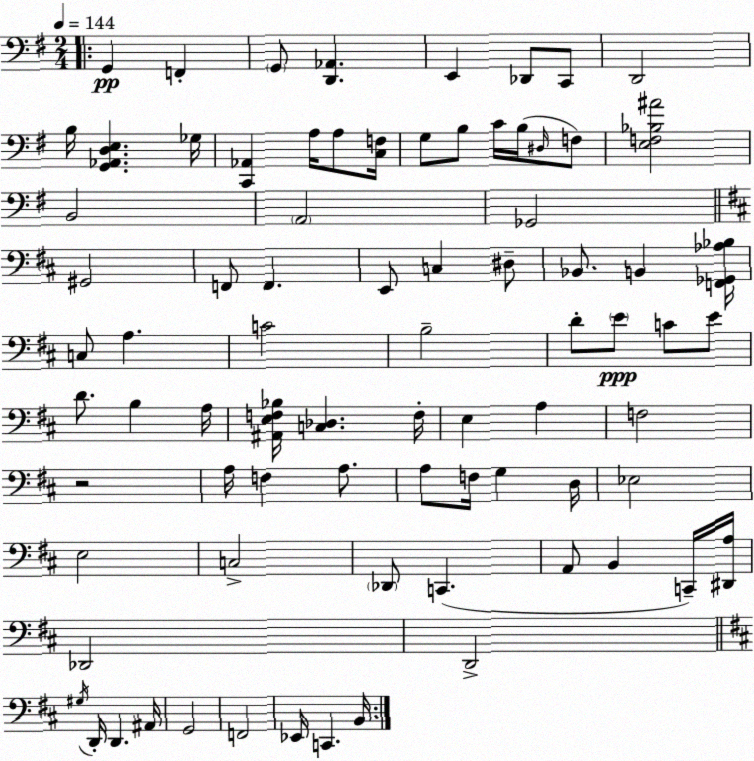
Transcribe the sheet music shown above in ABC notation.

X:1
T:
M:2/4
L:1/8
Q:1/4=144
K:G clef=bass
|: !pp!G,,2 .=F,,2 | G,, [D,,_A,,]3 | E,,2 _D,, C,, | D,,4 |
B,/2 [G,,_A,,D,E,]3 _G,/2 | [C,,_A,,]2 =A,/2 =A, [C,=F,]/2 | G, B, C/2 (B,/2 {^D,/2} =F,) | [E,=F,_B,^A]4 |
B,,4 | A,,4 | _G,,4 ||
K:Bm clef=bass
^G,,4 | =F,, =F,,3 | E,, =C,2 !tenuto!^D, | _B,,3/2 =B,,2 [=F,,_G,,_A,_B,]/2 |
=C, A,3 | =C4 | !tenuto!B,4 | .D !ppp!E =C E |
D3/2 B,2 A,/2 | [^A,,E,=F,_B,]/2 [=C,_D,]3 .=F,/2 | E,2 A,2 | =F,4 |
z4 | A,/2 =F,2 A,3/2 | A, =F,/2 G,2 D,/2 | _E,4 |
E,4 | !accent!=C,4 | _D,, (=C,,3 | A,, B,,2 !tenuto!=C,,/2) [^D,,A,]/2 |
_D,,4 | !accent!D,,4 ||
K:Bm clef=bass
{/^G,/2} .D,,/2 D,,3 ^A,,/2 | G,,4 | =F,,4 | _E,,/2 =C,,3 B,,/2 :|